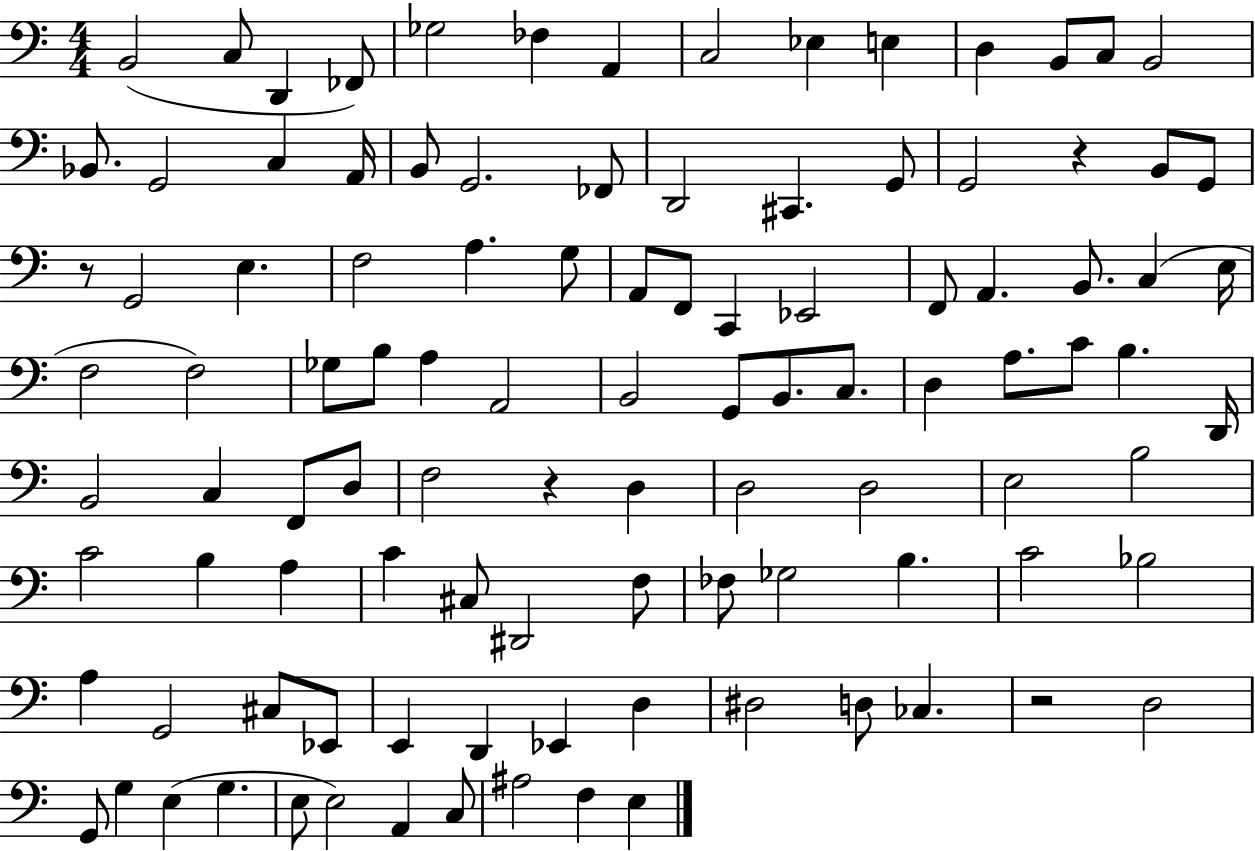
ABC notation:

X:1
T:
M:4/4
L:1/8
K:C clef=bass
(B,,4 C, D,,2 _F,,) | _G,4 _F,2 A,,2 | C,4 _E,2 =E,2 | D,2 B,, C, B,,4 |
_B,,3/2 G,,4 C,2 A,,/2 | B,, G,,6 _F,, | D,,4 ^C,,3 G,, | G,,4 z2 B,, G,, |
z G,,4 E,3 | F,4 A,3 G, | A,, F,, C,,2 _E,,4 | F,, A,,3 B,,3/2 (C,2 E,/2 |
F,4 F,4) | _G, B, A,2 A,,4 | B,,4 G,, B,,3/2 C,3/2 | D,2 A,3/2 C B,3 D,,/2 |
B,,4 C,2 F,, D, | F,4 z2 D,2 | D,4 D,4 | E,4 B,4 |
C4 B,2 A,2 | C2 ^C, ^D,,4 F, | _F, _G,4 B,3 | C4 _B,4 |
A,2 G,,4 ^C, _E,, | E,,2 D,,2 _E,,2 D,2 | ^D,4 =D, _C,3 | z4 D,4 |
G,, G,2 (E,2 G,3 | E, E,4) A,,2 C, | ^A,4 F,2 E,2 |]